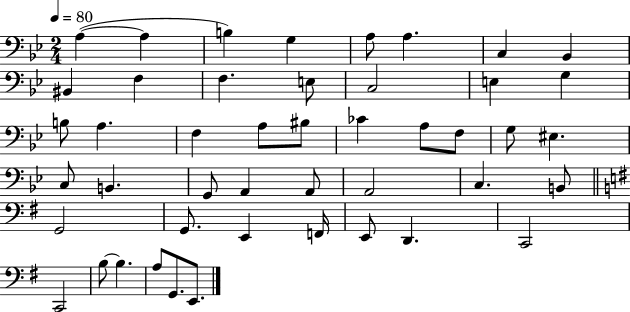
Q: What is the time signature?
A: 2/4